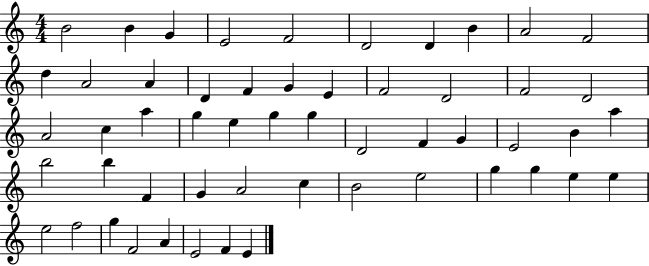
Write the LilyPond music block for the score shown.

{
  \clef treble
  \numericTimeSignature
  \time 4/4
  \key c \major
  b'2 b'4 g'4 | e'2 f'2 | d'2 d'4 b'4 | a'2 f'2 | \break d''4 a'2 a'4 | d'4 f'4 g'4 e'4 | f'2 d'2 | f'2 d'2 | \break a'2 c''4 a''4 | g''4 e''4 g''4 g''4 | d'2 f'4 g'4 | e'2 b'4 a''4 | \break b''2 b''4 f'4 | g'4 a'2 c''4 | b'2 e''2 | g''4 g''4 e''4 e''4 | \break e''2 f''2 | g''4 f'2 a'4 | e'2 f'4 e'4 | \bar "|."
}